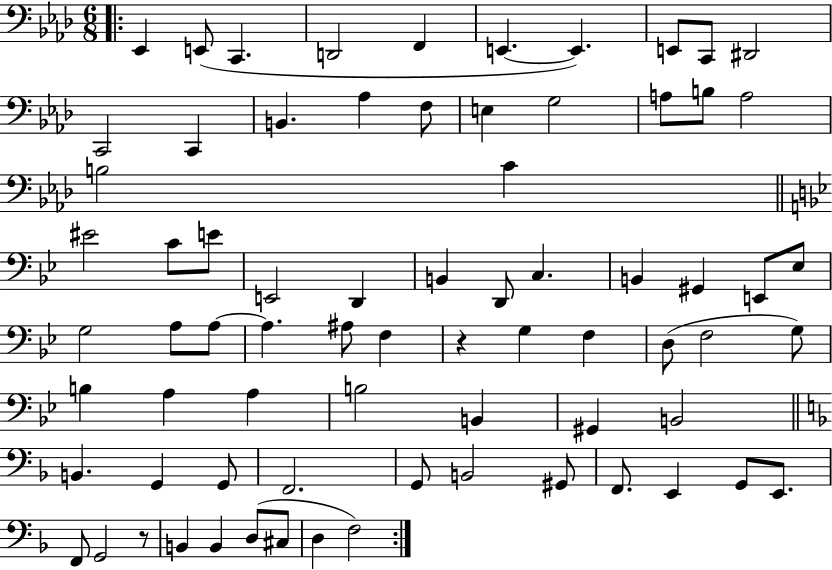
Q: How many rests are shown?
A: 2